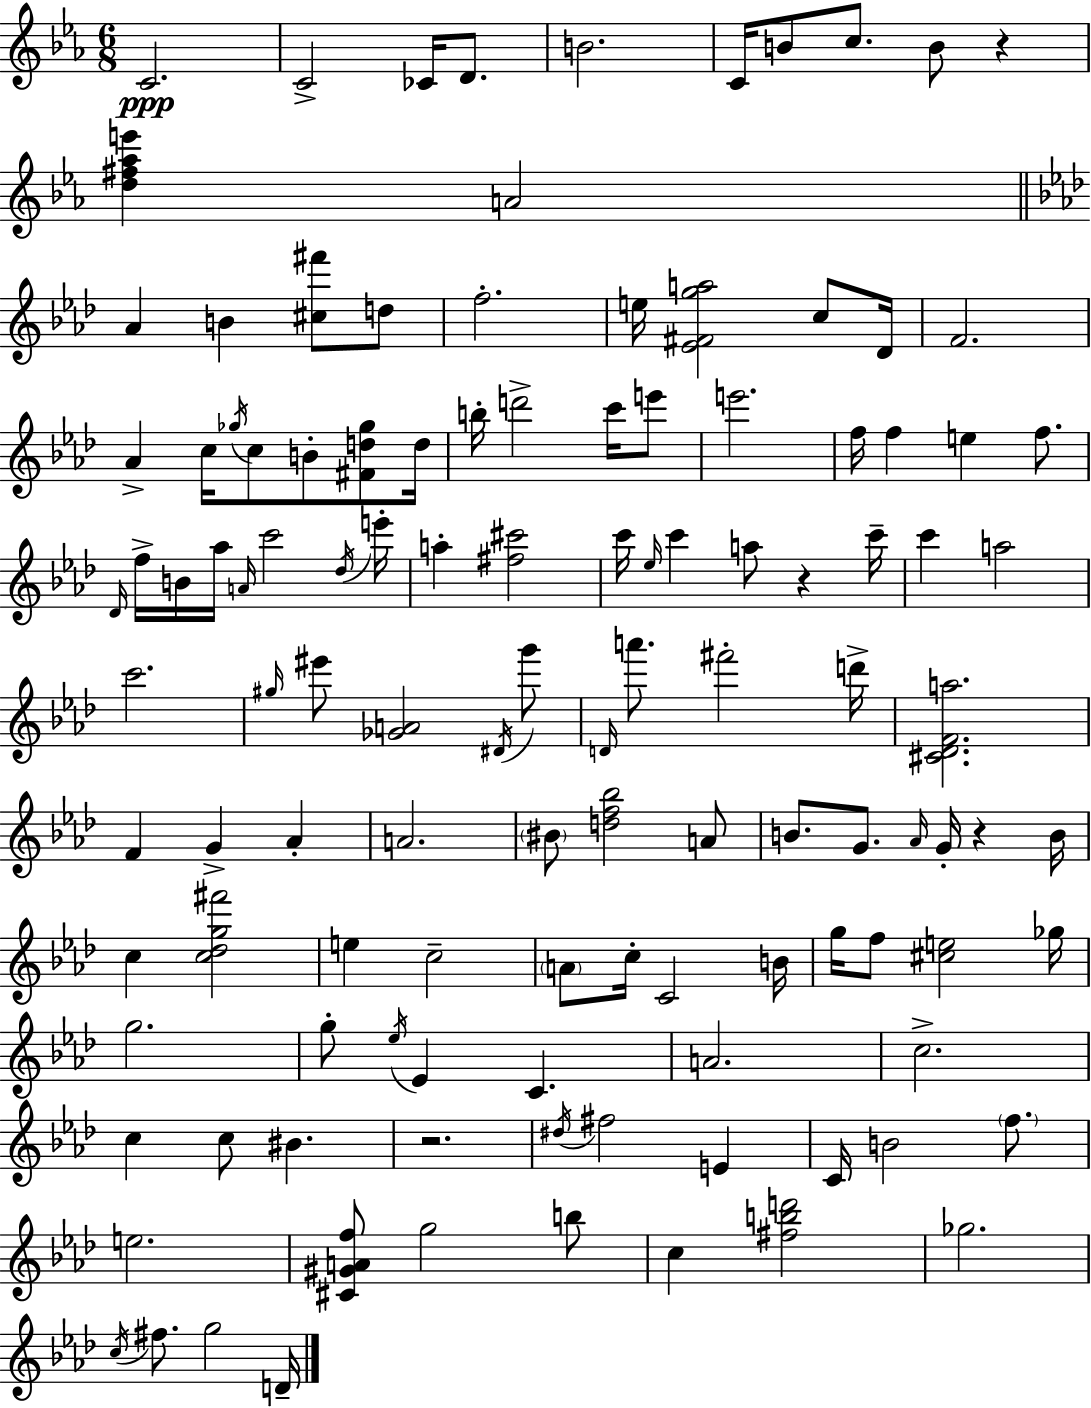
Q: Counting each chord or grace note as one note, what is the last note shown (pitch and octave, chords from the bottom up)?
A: D4